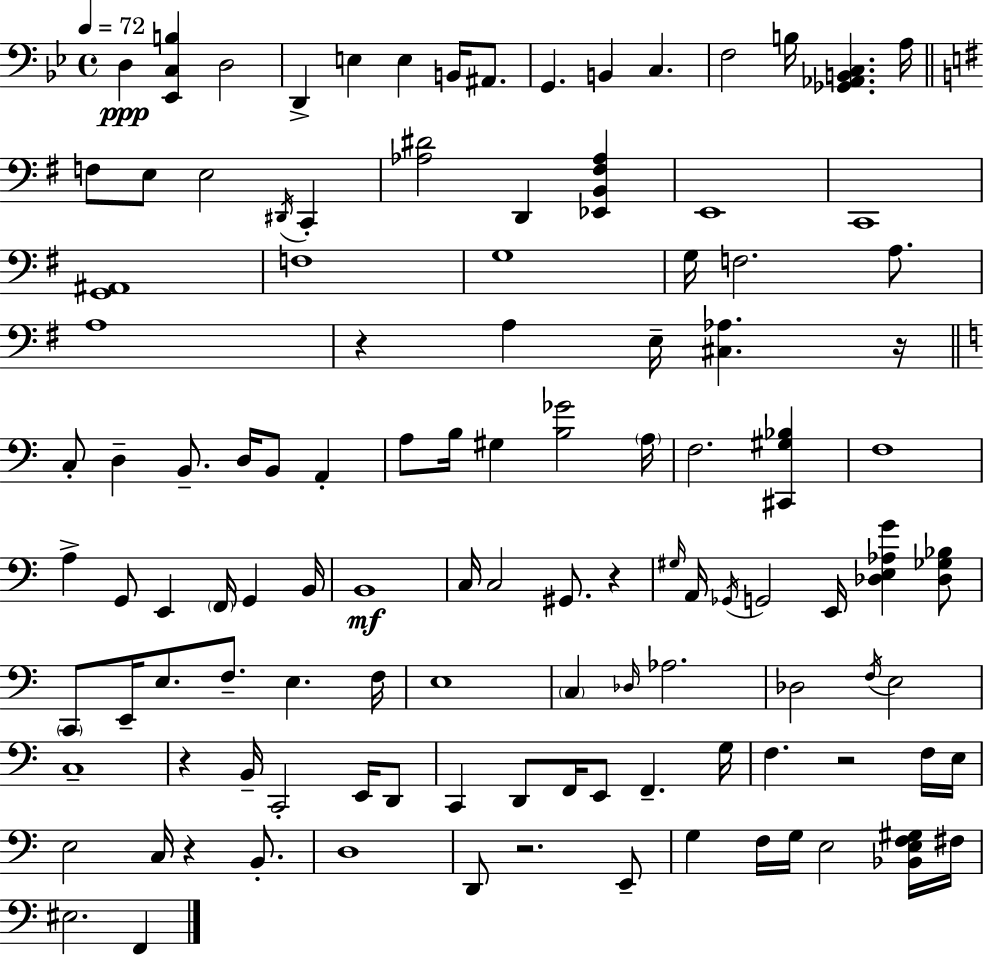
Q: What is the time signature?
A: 4/4